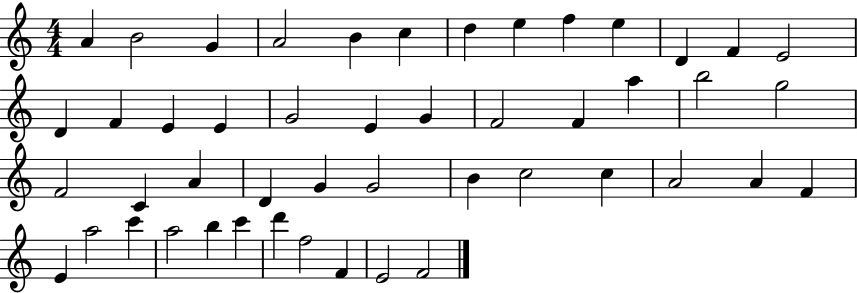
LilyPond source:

{
  \clef treble
  \numericTimeSignature
  \time 4/4
  \key c \major
  a'4 b'2 g'4 | a'2 b'4 c''4 | d''4 e''4 f''4 e''4 | d'4 f'4 e'2 | \break d'4 f'4 e'4 e'4 | g'2 e'4 g'4 | f'2 f'4 a''4 | b''2 g''2 | \break f'2 c'4 a'4 | d'4 g'4 g'2 | b'4 c''2 c''4 | a'2 a'4 f'4 | \break e'4 a''2 c'''4 | a''2 b''4 c'''4 | d'''4 f''2 f'4 | e'2 f'2 | \break \bar "|."
}